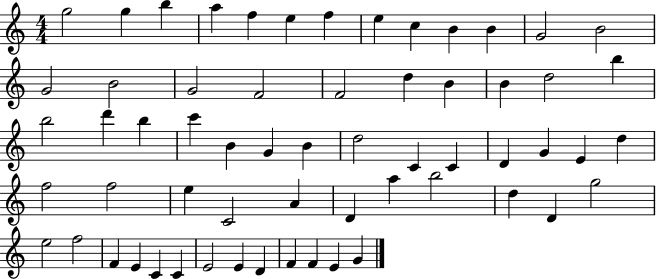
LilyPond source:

{
  \clef treble
  \numericTimeSignature
  \time 4/4
  \key c \major
  g''2 g''4 b''4 | a''4 f''4 e''4 f''4 | e''4 c''4 b'4 b'4 | g'2 b'2 | \break g'2 b'2 | g'2 f'2 | f'2 d''4 b'4 | b'4 d''2 b''4 | \break b''2 d'''4 b''4 | c'''4 b'4 g'4 b'4 | d''2 c'4 c'4 | d'4 g'4 e'4 d''4 | \break f''2 f''2 | e''4 c'2 a'4 | d'4 a''4 b''2 | d''4 d'4 g''2 | \break e''2 f''2 | f'4 e'4 c'4 c'4 | e'2 e'4 d'4 | f'4 f'4 e'4 g'4 | \break \bar "|."
}